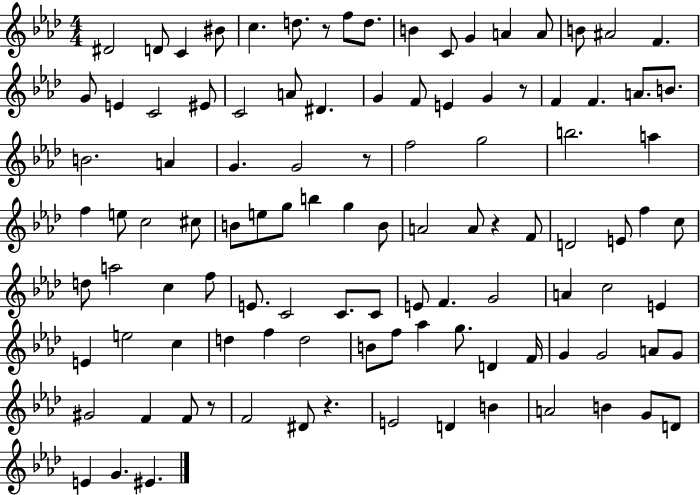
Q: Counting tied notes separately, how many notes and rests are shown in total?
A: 107